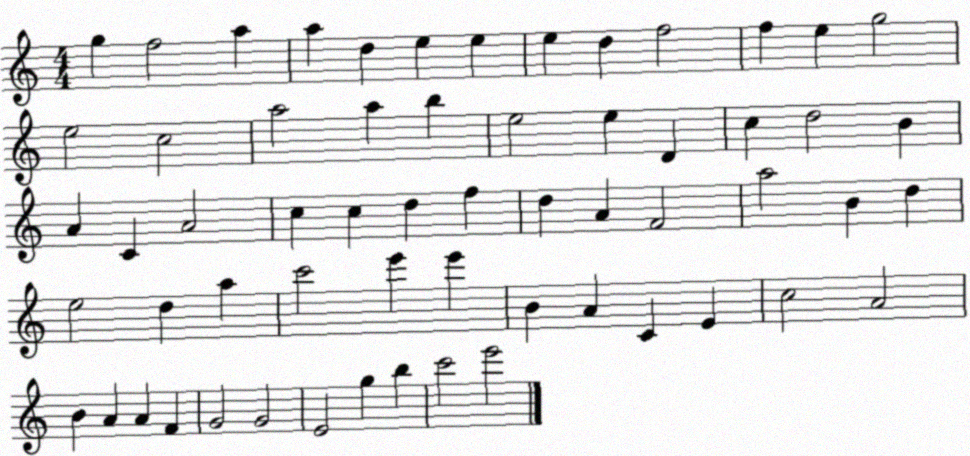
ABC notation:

X:1
T:
M:4/4
L:1/8
K:C
g2 f4 a2 | a2 d2 e2 e2 | e2 d2 f4 | f2 e2 g4 |
e4 c4 | a4 a2 b2 | e4 e2 D2 | c2 d4 B2 |
A2 C2 A4 | c2 c2 d2 f2 | d2 A2 F4 | a4 B2 d2 |
e4 d2 a2 | c'4 e'2 e'2 | B2 A2 C2 E2 | c4 A4 |
B2 A2 A2 F2 | G4 G4 | E4 g2 b2 | c'4 e'4 |]